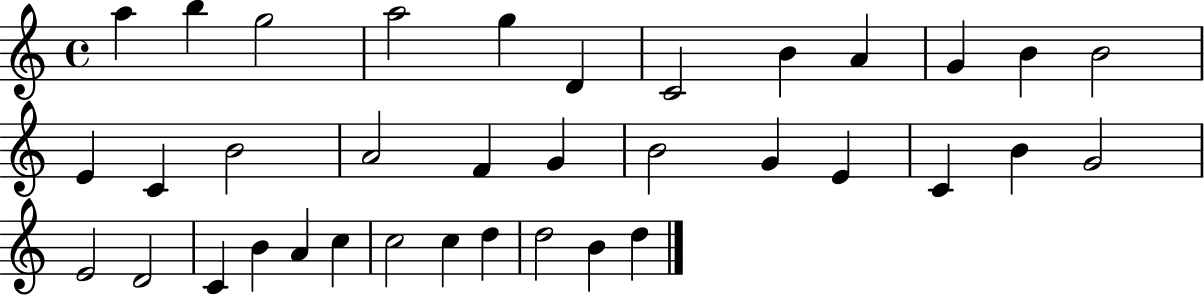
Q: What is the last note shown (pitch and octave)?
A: D5